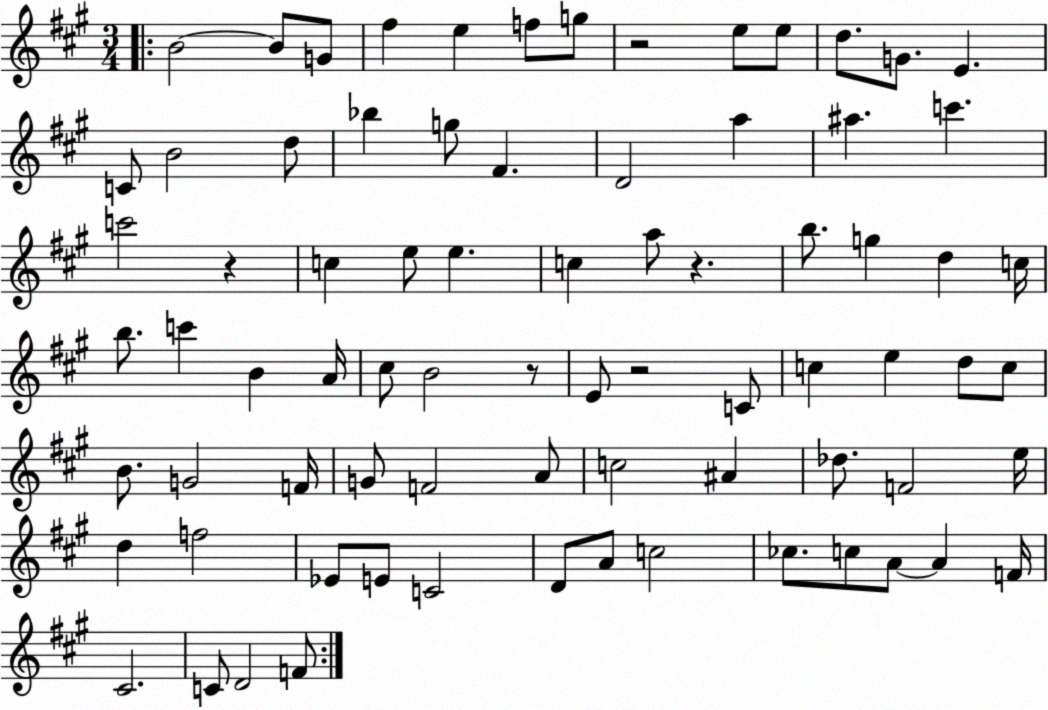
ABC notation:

X:1
T:
M:3/4
L:1/8
K:A
|: B4- B =G | f2 e2 =f =g | z4 e e | d3/2 =G3/2 E3 |
=C B4 d | _b2 =g F3 | D4 a2 | ^a3 =c'3 |
=c'4 z2 | =c2 e e3 | =c2 a z3 | b3/2 =g2 d2 =c/2 |
b3/2 =c'2 B2 A/2 | c B4 z | E z4 =C | =c2 e2 d =c |
B3/2 =G4 =F/2 | =G =F4 A | =c4 ^A2 | _d3/2 =F4 e/2 |
d2 =f4 | _E =E =C4 | D A =c4 | _c3/2 =c A- A2 =F/2 |
C6 | =C D4 =F :|